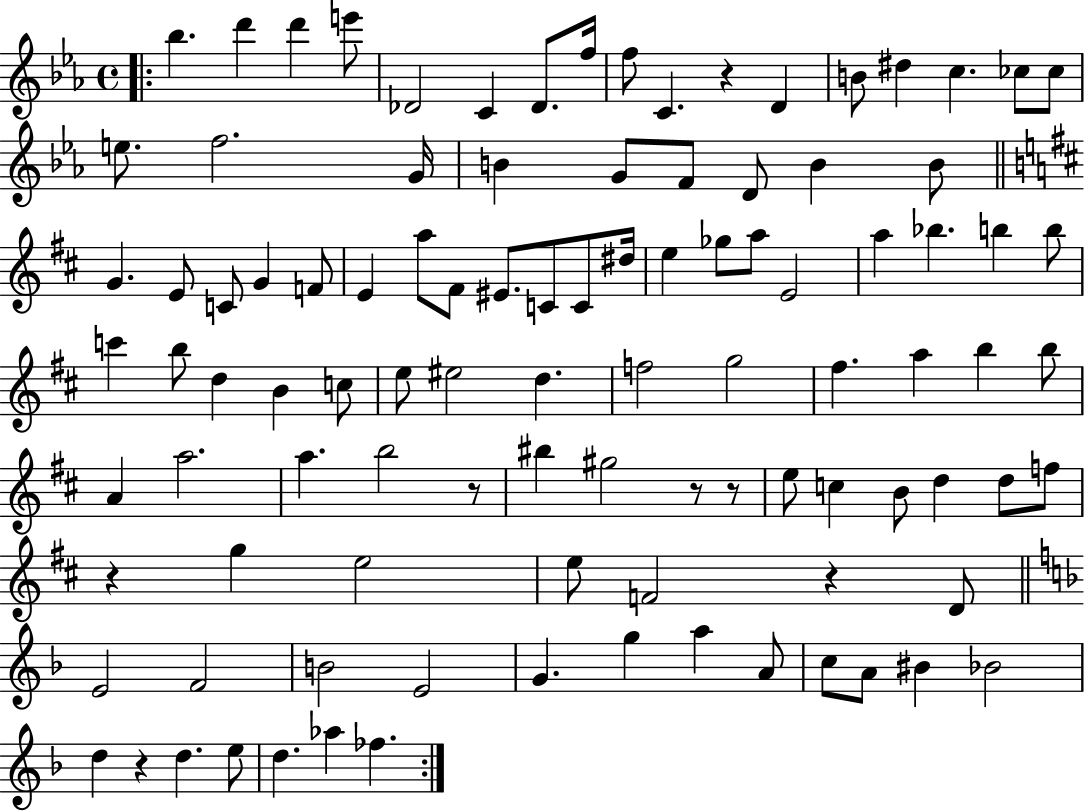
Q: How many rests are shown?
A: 7